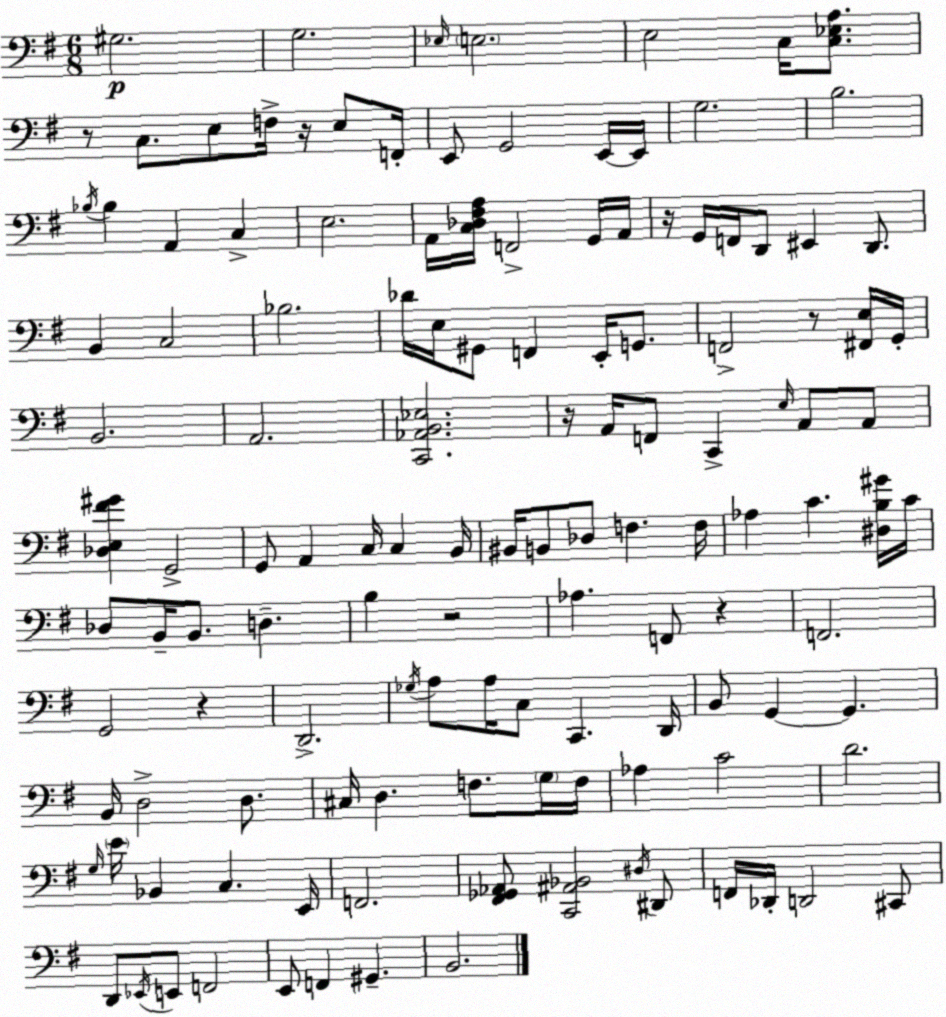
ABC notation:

X:1
T:
M:6/8
L:1/8
K:G clef=bass
!p!^G,6 | G,6 | {_E,/2} =E,6 | E,4 C,/2 [C,_E,A,]3/2 |
z C,3/2 E, !accent!=F,/2 z/2 E, .=F,,/2 | E,, G,,4 E,,/2- E,,/2 | G,6 | B,6 |
{/_B,/2} _B,2 A,,2 !accent!C,2 | E,6 | A,,/2 [C,_D,F,A,]/2 !accent!=F,,4 G,,/2 A,,/2 | z/2 G,,/2 =F,,/2 D,, ^E,,2 D,,3/2 |
B,,2 C,4 | _B,6 | _D/2 E,/2 ^G,, =F,,2 .E,,/2 =G,,3/2 | !accent!=F,,4 z [^F,,E,]/2 .G,,/2 |
B,,6 | A,,6 | [C,,_A,,B,,_E,]6 | z/2 A,,/2 =F,, !accent!C,,2 {E,/2} A,, A,, |
[_D,E,F^G]2 !accent!=G,,4 | G,, A,,2 C,/2 C,2 B,,/2 | ^B,,/2 =B,, _D, =F,3 =F,/2 | _A,2 C3 [^D,B,^G]/2 C/2 |
_D, !tenuto!B,,/2 B,,3/2 !tenuto!=D,3 | B,2 z4 | _A,3 =F,, z2 | =F,,6 |
G,,4 z2 | !accent!D,,6 | {/_G,/2} A, A,/2 C, C,,3 D,,/2 | B,, G,,2- G,,3 |
B,,/2 !accent!D,4 D,3/2 | ^C,/2 D,3 =F,3/2 G,/2 =F,/2 | _A,2 C4 | D6 |
{G,/2} E/2 _B,,2 C,3 E,,/2 | =F,,6 | [F,,_G,,_A,,] [C,,^A,,_B,,]4 {/^D,/2} ^D,, | =F,,/2 ._D,,/2 =D,,4 ^C,, |
D,, {/_E,,/2} =E,, =F,,4 | E,, =F,,2 !tenuto!^G,,3 | B,,6 |]